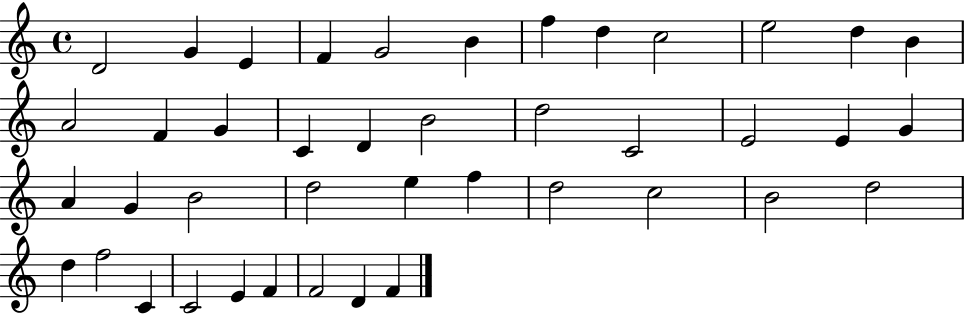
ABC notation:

X:1
T:
M:C
L:1/8
K:C
D4 G2 E2 | F2 G4 B2 | f2 d2 c4 | e4 d2 B2 |
A4 F2 G2 | C2 D2 B4 | d4 C4 | E4 E2 G2 |
A2 G2 B4 | d4 e2 f2 | d4 c4 | B4 d4 |
d2 f4 C2 | C4 E2 F2 | F4 D2 F2 |]